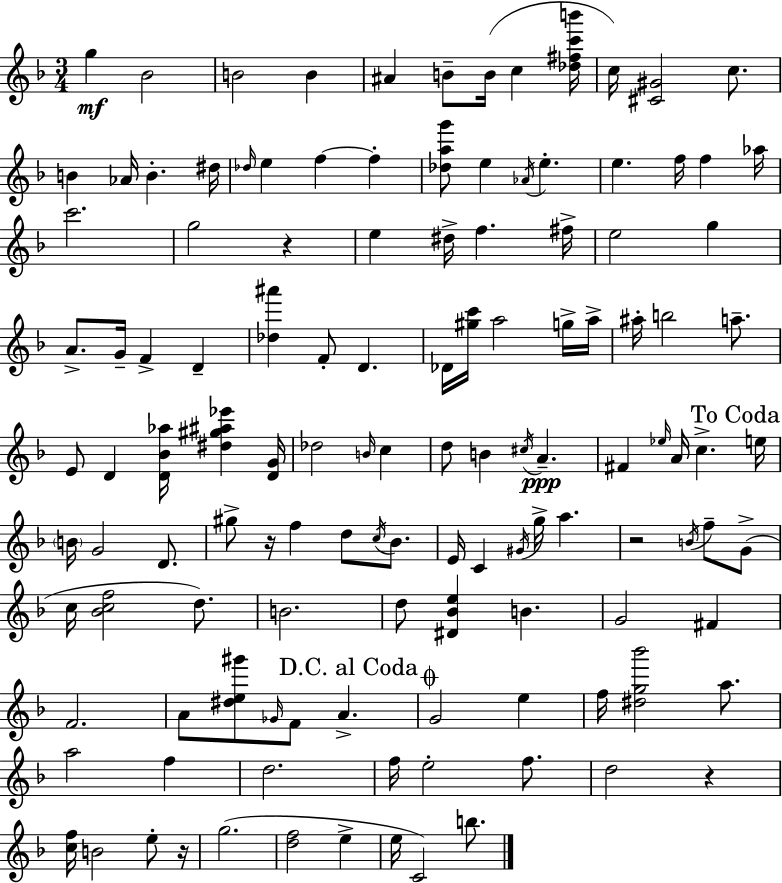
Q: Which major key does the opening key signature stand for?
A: F major